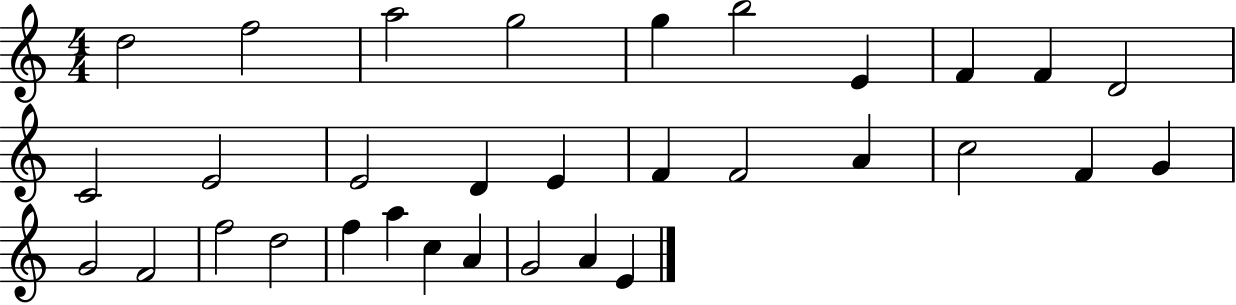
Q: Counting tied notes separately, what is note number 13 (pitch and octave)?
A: E4